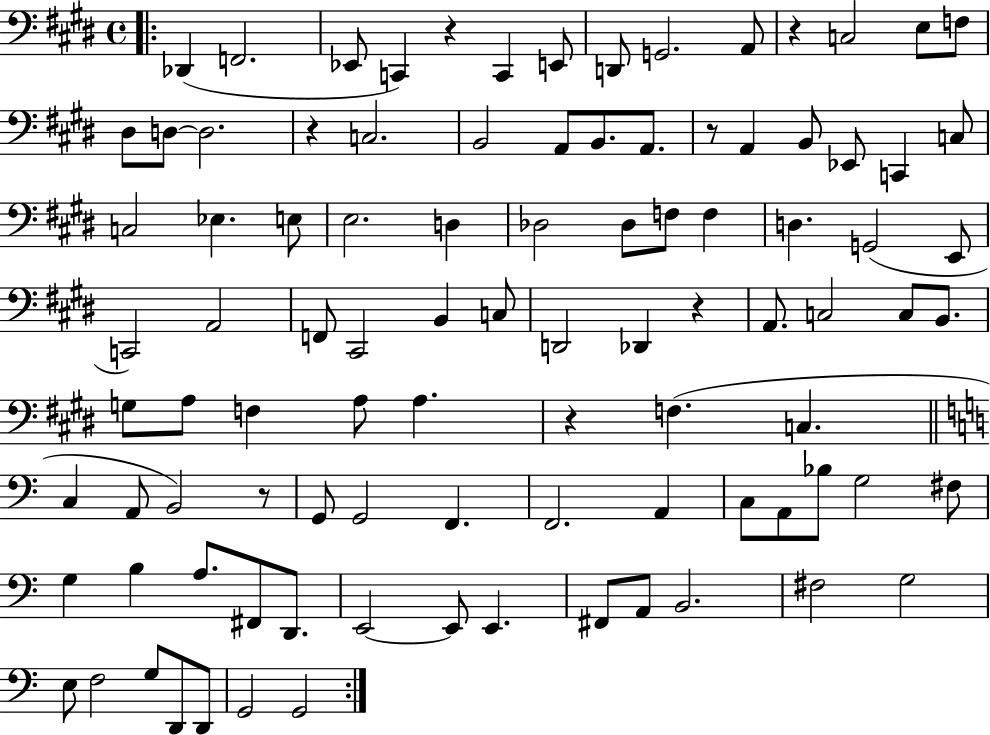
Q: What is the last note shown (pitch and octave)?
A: G2